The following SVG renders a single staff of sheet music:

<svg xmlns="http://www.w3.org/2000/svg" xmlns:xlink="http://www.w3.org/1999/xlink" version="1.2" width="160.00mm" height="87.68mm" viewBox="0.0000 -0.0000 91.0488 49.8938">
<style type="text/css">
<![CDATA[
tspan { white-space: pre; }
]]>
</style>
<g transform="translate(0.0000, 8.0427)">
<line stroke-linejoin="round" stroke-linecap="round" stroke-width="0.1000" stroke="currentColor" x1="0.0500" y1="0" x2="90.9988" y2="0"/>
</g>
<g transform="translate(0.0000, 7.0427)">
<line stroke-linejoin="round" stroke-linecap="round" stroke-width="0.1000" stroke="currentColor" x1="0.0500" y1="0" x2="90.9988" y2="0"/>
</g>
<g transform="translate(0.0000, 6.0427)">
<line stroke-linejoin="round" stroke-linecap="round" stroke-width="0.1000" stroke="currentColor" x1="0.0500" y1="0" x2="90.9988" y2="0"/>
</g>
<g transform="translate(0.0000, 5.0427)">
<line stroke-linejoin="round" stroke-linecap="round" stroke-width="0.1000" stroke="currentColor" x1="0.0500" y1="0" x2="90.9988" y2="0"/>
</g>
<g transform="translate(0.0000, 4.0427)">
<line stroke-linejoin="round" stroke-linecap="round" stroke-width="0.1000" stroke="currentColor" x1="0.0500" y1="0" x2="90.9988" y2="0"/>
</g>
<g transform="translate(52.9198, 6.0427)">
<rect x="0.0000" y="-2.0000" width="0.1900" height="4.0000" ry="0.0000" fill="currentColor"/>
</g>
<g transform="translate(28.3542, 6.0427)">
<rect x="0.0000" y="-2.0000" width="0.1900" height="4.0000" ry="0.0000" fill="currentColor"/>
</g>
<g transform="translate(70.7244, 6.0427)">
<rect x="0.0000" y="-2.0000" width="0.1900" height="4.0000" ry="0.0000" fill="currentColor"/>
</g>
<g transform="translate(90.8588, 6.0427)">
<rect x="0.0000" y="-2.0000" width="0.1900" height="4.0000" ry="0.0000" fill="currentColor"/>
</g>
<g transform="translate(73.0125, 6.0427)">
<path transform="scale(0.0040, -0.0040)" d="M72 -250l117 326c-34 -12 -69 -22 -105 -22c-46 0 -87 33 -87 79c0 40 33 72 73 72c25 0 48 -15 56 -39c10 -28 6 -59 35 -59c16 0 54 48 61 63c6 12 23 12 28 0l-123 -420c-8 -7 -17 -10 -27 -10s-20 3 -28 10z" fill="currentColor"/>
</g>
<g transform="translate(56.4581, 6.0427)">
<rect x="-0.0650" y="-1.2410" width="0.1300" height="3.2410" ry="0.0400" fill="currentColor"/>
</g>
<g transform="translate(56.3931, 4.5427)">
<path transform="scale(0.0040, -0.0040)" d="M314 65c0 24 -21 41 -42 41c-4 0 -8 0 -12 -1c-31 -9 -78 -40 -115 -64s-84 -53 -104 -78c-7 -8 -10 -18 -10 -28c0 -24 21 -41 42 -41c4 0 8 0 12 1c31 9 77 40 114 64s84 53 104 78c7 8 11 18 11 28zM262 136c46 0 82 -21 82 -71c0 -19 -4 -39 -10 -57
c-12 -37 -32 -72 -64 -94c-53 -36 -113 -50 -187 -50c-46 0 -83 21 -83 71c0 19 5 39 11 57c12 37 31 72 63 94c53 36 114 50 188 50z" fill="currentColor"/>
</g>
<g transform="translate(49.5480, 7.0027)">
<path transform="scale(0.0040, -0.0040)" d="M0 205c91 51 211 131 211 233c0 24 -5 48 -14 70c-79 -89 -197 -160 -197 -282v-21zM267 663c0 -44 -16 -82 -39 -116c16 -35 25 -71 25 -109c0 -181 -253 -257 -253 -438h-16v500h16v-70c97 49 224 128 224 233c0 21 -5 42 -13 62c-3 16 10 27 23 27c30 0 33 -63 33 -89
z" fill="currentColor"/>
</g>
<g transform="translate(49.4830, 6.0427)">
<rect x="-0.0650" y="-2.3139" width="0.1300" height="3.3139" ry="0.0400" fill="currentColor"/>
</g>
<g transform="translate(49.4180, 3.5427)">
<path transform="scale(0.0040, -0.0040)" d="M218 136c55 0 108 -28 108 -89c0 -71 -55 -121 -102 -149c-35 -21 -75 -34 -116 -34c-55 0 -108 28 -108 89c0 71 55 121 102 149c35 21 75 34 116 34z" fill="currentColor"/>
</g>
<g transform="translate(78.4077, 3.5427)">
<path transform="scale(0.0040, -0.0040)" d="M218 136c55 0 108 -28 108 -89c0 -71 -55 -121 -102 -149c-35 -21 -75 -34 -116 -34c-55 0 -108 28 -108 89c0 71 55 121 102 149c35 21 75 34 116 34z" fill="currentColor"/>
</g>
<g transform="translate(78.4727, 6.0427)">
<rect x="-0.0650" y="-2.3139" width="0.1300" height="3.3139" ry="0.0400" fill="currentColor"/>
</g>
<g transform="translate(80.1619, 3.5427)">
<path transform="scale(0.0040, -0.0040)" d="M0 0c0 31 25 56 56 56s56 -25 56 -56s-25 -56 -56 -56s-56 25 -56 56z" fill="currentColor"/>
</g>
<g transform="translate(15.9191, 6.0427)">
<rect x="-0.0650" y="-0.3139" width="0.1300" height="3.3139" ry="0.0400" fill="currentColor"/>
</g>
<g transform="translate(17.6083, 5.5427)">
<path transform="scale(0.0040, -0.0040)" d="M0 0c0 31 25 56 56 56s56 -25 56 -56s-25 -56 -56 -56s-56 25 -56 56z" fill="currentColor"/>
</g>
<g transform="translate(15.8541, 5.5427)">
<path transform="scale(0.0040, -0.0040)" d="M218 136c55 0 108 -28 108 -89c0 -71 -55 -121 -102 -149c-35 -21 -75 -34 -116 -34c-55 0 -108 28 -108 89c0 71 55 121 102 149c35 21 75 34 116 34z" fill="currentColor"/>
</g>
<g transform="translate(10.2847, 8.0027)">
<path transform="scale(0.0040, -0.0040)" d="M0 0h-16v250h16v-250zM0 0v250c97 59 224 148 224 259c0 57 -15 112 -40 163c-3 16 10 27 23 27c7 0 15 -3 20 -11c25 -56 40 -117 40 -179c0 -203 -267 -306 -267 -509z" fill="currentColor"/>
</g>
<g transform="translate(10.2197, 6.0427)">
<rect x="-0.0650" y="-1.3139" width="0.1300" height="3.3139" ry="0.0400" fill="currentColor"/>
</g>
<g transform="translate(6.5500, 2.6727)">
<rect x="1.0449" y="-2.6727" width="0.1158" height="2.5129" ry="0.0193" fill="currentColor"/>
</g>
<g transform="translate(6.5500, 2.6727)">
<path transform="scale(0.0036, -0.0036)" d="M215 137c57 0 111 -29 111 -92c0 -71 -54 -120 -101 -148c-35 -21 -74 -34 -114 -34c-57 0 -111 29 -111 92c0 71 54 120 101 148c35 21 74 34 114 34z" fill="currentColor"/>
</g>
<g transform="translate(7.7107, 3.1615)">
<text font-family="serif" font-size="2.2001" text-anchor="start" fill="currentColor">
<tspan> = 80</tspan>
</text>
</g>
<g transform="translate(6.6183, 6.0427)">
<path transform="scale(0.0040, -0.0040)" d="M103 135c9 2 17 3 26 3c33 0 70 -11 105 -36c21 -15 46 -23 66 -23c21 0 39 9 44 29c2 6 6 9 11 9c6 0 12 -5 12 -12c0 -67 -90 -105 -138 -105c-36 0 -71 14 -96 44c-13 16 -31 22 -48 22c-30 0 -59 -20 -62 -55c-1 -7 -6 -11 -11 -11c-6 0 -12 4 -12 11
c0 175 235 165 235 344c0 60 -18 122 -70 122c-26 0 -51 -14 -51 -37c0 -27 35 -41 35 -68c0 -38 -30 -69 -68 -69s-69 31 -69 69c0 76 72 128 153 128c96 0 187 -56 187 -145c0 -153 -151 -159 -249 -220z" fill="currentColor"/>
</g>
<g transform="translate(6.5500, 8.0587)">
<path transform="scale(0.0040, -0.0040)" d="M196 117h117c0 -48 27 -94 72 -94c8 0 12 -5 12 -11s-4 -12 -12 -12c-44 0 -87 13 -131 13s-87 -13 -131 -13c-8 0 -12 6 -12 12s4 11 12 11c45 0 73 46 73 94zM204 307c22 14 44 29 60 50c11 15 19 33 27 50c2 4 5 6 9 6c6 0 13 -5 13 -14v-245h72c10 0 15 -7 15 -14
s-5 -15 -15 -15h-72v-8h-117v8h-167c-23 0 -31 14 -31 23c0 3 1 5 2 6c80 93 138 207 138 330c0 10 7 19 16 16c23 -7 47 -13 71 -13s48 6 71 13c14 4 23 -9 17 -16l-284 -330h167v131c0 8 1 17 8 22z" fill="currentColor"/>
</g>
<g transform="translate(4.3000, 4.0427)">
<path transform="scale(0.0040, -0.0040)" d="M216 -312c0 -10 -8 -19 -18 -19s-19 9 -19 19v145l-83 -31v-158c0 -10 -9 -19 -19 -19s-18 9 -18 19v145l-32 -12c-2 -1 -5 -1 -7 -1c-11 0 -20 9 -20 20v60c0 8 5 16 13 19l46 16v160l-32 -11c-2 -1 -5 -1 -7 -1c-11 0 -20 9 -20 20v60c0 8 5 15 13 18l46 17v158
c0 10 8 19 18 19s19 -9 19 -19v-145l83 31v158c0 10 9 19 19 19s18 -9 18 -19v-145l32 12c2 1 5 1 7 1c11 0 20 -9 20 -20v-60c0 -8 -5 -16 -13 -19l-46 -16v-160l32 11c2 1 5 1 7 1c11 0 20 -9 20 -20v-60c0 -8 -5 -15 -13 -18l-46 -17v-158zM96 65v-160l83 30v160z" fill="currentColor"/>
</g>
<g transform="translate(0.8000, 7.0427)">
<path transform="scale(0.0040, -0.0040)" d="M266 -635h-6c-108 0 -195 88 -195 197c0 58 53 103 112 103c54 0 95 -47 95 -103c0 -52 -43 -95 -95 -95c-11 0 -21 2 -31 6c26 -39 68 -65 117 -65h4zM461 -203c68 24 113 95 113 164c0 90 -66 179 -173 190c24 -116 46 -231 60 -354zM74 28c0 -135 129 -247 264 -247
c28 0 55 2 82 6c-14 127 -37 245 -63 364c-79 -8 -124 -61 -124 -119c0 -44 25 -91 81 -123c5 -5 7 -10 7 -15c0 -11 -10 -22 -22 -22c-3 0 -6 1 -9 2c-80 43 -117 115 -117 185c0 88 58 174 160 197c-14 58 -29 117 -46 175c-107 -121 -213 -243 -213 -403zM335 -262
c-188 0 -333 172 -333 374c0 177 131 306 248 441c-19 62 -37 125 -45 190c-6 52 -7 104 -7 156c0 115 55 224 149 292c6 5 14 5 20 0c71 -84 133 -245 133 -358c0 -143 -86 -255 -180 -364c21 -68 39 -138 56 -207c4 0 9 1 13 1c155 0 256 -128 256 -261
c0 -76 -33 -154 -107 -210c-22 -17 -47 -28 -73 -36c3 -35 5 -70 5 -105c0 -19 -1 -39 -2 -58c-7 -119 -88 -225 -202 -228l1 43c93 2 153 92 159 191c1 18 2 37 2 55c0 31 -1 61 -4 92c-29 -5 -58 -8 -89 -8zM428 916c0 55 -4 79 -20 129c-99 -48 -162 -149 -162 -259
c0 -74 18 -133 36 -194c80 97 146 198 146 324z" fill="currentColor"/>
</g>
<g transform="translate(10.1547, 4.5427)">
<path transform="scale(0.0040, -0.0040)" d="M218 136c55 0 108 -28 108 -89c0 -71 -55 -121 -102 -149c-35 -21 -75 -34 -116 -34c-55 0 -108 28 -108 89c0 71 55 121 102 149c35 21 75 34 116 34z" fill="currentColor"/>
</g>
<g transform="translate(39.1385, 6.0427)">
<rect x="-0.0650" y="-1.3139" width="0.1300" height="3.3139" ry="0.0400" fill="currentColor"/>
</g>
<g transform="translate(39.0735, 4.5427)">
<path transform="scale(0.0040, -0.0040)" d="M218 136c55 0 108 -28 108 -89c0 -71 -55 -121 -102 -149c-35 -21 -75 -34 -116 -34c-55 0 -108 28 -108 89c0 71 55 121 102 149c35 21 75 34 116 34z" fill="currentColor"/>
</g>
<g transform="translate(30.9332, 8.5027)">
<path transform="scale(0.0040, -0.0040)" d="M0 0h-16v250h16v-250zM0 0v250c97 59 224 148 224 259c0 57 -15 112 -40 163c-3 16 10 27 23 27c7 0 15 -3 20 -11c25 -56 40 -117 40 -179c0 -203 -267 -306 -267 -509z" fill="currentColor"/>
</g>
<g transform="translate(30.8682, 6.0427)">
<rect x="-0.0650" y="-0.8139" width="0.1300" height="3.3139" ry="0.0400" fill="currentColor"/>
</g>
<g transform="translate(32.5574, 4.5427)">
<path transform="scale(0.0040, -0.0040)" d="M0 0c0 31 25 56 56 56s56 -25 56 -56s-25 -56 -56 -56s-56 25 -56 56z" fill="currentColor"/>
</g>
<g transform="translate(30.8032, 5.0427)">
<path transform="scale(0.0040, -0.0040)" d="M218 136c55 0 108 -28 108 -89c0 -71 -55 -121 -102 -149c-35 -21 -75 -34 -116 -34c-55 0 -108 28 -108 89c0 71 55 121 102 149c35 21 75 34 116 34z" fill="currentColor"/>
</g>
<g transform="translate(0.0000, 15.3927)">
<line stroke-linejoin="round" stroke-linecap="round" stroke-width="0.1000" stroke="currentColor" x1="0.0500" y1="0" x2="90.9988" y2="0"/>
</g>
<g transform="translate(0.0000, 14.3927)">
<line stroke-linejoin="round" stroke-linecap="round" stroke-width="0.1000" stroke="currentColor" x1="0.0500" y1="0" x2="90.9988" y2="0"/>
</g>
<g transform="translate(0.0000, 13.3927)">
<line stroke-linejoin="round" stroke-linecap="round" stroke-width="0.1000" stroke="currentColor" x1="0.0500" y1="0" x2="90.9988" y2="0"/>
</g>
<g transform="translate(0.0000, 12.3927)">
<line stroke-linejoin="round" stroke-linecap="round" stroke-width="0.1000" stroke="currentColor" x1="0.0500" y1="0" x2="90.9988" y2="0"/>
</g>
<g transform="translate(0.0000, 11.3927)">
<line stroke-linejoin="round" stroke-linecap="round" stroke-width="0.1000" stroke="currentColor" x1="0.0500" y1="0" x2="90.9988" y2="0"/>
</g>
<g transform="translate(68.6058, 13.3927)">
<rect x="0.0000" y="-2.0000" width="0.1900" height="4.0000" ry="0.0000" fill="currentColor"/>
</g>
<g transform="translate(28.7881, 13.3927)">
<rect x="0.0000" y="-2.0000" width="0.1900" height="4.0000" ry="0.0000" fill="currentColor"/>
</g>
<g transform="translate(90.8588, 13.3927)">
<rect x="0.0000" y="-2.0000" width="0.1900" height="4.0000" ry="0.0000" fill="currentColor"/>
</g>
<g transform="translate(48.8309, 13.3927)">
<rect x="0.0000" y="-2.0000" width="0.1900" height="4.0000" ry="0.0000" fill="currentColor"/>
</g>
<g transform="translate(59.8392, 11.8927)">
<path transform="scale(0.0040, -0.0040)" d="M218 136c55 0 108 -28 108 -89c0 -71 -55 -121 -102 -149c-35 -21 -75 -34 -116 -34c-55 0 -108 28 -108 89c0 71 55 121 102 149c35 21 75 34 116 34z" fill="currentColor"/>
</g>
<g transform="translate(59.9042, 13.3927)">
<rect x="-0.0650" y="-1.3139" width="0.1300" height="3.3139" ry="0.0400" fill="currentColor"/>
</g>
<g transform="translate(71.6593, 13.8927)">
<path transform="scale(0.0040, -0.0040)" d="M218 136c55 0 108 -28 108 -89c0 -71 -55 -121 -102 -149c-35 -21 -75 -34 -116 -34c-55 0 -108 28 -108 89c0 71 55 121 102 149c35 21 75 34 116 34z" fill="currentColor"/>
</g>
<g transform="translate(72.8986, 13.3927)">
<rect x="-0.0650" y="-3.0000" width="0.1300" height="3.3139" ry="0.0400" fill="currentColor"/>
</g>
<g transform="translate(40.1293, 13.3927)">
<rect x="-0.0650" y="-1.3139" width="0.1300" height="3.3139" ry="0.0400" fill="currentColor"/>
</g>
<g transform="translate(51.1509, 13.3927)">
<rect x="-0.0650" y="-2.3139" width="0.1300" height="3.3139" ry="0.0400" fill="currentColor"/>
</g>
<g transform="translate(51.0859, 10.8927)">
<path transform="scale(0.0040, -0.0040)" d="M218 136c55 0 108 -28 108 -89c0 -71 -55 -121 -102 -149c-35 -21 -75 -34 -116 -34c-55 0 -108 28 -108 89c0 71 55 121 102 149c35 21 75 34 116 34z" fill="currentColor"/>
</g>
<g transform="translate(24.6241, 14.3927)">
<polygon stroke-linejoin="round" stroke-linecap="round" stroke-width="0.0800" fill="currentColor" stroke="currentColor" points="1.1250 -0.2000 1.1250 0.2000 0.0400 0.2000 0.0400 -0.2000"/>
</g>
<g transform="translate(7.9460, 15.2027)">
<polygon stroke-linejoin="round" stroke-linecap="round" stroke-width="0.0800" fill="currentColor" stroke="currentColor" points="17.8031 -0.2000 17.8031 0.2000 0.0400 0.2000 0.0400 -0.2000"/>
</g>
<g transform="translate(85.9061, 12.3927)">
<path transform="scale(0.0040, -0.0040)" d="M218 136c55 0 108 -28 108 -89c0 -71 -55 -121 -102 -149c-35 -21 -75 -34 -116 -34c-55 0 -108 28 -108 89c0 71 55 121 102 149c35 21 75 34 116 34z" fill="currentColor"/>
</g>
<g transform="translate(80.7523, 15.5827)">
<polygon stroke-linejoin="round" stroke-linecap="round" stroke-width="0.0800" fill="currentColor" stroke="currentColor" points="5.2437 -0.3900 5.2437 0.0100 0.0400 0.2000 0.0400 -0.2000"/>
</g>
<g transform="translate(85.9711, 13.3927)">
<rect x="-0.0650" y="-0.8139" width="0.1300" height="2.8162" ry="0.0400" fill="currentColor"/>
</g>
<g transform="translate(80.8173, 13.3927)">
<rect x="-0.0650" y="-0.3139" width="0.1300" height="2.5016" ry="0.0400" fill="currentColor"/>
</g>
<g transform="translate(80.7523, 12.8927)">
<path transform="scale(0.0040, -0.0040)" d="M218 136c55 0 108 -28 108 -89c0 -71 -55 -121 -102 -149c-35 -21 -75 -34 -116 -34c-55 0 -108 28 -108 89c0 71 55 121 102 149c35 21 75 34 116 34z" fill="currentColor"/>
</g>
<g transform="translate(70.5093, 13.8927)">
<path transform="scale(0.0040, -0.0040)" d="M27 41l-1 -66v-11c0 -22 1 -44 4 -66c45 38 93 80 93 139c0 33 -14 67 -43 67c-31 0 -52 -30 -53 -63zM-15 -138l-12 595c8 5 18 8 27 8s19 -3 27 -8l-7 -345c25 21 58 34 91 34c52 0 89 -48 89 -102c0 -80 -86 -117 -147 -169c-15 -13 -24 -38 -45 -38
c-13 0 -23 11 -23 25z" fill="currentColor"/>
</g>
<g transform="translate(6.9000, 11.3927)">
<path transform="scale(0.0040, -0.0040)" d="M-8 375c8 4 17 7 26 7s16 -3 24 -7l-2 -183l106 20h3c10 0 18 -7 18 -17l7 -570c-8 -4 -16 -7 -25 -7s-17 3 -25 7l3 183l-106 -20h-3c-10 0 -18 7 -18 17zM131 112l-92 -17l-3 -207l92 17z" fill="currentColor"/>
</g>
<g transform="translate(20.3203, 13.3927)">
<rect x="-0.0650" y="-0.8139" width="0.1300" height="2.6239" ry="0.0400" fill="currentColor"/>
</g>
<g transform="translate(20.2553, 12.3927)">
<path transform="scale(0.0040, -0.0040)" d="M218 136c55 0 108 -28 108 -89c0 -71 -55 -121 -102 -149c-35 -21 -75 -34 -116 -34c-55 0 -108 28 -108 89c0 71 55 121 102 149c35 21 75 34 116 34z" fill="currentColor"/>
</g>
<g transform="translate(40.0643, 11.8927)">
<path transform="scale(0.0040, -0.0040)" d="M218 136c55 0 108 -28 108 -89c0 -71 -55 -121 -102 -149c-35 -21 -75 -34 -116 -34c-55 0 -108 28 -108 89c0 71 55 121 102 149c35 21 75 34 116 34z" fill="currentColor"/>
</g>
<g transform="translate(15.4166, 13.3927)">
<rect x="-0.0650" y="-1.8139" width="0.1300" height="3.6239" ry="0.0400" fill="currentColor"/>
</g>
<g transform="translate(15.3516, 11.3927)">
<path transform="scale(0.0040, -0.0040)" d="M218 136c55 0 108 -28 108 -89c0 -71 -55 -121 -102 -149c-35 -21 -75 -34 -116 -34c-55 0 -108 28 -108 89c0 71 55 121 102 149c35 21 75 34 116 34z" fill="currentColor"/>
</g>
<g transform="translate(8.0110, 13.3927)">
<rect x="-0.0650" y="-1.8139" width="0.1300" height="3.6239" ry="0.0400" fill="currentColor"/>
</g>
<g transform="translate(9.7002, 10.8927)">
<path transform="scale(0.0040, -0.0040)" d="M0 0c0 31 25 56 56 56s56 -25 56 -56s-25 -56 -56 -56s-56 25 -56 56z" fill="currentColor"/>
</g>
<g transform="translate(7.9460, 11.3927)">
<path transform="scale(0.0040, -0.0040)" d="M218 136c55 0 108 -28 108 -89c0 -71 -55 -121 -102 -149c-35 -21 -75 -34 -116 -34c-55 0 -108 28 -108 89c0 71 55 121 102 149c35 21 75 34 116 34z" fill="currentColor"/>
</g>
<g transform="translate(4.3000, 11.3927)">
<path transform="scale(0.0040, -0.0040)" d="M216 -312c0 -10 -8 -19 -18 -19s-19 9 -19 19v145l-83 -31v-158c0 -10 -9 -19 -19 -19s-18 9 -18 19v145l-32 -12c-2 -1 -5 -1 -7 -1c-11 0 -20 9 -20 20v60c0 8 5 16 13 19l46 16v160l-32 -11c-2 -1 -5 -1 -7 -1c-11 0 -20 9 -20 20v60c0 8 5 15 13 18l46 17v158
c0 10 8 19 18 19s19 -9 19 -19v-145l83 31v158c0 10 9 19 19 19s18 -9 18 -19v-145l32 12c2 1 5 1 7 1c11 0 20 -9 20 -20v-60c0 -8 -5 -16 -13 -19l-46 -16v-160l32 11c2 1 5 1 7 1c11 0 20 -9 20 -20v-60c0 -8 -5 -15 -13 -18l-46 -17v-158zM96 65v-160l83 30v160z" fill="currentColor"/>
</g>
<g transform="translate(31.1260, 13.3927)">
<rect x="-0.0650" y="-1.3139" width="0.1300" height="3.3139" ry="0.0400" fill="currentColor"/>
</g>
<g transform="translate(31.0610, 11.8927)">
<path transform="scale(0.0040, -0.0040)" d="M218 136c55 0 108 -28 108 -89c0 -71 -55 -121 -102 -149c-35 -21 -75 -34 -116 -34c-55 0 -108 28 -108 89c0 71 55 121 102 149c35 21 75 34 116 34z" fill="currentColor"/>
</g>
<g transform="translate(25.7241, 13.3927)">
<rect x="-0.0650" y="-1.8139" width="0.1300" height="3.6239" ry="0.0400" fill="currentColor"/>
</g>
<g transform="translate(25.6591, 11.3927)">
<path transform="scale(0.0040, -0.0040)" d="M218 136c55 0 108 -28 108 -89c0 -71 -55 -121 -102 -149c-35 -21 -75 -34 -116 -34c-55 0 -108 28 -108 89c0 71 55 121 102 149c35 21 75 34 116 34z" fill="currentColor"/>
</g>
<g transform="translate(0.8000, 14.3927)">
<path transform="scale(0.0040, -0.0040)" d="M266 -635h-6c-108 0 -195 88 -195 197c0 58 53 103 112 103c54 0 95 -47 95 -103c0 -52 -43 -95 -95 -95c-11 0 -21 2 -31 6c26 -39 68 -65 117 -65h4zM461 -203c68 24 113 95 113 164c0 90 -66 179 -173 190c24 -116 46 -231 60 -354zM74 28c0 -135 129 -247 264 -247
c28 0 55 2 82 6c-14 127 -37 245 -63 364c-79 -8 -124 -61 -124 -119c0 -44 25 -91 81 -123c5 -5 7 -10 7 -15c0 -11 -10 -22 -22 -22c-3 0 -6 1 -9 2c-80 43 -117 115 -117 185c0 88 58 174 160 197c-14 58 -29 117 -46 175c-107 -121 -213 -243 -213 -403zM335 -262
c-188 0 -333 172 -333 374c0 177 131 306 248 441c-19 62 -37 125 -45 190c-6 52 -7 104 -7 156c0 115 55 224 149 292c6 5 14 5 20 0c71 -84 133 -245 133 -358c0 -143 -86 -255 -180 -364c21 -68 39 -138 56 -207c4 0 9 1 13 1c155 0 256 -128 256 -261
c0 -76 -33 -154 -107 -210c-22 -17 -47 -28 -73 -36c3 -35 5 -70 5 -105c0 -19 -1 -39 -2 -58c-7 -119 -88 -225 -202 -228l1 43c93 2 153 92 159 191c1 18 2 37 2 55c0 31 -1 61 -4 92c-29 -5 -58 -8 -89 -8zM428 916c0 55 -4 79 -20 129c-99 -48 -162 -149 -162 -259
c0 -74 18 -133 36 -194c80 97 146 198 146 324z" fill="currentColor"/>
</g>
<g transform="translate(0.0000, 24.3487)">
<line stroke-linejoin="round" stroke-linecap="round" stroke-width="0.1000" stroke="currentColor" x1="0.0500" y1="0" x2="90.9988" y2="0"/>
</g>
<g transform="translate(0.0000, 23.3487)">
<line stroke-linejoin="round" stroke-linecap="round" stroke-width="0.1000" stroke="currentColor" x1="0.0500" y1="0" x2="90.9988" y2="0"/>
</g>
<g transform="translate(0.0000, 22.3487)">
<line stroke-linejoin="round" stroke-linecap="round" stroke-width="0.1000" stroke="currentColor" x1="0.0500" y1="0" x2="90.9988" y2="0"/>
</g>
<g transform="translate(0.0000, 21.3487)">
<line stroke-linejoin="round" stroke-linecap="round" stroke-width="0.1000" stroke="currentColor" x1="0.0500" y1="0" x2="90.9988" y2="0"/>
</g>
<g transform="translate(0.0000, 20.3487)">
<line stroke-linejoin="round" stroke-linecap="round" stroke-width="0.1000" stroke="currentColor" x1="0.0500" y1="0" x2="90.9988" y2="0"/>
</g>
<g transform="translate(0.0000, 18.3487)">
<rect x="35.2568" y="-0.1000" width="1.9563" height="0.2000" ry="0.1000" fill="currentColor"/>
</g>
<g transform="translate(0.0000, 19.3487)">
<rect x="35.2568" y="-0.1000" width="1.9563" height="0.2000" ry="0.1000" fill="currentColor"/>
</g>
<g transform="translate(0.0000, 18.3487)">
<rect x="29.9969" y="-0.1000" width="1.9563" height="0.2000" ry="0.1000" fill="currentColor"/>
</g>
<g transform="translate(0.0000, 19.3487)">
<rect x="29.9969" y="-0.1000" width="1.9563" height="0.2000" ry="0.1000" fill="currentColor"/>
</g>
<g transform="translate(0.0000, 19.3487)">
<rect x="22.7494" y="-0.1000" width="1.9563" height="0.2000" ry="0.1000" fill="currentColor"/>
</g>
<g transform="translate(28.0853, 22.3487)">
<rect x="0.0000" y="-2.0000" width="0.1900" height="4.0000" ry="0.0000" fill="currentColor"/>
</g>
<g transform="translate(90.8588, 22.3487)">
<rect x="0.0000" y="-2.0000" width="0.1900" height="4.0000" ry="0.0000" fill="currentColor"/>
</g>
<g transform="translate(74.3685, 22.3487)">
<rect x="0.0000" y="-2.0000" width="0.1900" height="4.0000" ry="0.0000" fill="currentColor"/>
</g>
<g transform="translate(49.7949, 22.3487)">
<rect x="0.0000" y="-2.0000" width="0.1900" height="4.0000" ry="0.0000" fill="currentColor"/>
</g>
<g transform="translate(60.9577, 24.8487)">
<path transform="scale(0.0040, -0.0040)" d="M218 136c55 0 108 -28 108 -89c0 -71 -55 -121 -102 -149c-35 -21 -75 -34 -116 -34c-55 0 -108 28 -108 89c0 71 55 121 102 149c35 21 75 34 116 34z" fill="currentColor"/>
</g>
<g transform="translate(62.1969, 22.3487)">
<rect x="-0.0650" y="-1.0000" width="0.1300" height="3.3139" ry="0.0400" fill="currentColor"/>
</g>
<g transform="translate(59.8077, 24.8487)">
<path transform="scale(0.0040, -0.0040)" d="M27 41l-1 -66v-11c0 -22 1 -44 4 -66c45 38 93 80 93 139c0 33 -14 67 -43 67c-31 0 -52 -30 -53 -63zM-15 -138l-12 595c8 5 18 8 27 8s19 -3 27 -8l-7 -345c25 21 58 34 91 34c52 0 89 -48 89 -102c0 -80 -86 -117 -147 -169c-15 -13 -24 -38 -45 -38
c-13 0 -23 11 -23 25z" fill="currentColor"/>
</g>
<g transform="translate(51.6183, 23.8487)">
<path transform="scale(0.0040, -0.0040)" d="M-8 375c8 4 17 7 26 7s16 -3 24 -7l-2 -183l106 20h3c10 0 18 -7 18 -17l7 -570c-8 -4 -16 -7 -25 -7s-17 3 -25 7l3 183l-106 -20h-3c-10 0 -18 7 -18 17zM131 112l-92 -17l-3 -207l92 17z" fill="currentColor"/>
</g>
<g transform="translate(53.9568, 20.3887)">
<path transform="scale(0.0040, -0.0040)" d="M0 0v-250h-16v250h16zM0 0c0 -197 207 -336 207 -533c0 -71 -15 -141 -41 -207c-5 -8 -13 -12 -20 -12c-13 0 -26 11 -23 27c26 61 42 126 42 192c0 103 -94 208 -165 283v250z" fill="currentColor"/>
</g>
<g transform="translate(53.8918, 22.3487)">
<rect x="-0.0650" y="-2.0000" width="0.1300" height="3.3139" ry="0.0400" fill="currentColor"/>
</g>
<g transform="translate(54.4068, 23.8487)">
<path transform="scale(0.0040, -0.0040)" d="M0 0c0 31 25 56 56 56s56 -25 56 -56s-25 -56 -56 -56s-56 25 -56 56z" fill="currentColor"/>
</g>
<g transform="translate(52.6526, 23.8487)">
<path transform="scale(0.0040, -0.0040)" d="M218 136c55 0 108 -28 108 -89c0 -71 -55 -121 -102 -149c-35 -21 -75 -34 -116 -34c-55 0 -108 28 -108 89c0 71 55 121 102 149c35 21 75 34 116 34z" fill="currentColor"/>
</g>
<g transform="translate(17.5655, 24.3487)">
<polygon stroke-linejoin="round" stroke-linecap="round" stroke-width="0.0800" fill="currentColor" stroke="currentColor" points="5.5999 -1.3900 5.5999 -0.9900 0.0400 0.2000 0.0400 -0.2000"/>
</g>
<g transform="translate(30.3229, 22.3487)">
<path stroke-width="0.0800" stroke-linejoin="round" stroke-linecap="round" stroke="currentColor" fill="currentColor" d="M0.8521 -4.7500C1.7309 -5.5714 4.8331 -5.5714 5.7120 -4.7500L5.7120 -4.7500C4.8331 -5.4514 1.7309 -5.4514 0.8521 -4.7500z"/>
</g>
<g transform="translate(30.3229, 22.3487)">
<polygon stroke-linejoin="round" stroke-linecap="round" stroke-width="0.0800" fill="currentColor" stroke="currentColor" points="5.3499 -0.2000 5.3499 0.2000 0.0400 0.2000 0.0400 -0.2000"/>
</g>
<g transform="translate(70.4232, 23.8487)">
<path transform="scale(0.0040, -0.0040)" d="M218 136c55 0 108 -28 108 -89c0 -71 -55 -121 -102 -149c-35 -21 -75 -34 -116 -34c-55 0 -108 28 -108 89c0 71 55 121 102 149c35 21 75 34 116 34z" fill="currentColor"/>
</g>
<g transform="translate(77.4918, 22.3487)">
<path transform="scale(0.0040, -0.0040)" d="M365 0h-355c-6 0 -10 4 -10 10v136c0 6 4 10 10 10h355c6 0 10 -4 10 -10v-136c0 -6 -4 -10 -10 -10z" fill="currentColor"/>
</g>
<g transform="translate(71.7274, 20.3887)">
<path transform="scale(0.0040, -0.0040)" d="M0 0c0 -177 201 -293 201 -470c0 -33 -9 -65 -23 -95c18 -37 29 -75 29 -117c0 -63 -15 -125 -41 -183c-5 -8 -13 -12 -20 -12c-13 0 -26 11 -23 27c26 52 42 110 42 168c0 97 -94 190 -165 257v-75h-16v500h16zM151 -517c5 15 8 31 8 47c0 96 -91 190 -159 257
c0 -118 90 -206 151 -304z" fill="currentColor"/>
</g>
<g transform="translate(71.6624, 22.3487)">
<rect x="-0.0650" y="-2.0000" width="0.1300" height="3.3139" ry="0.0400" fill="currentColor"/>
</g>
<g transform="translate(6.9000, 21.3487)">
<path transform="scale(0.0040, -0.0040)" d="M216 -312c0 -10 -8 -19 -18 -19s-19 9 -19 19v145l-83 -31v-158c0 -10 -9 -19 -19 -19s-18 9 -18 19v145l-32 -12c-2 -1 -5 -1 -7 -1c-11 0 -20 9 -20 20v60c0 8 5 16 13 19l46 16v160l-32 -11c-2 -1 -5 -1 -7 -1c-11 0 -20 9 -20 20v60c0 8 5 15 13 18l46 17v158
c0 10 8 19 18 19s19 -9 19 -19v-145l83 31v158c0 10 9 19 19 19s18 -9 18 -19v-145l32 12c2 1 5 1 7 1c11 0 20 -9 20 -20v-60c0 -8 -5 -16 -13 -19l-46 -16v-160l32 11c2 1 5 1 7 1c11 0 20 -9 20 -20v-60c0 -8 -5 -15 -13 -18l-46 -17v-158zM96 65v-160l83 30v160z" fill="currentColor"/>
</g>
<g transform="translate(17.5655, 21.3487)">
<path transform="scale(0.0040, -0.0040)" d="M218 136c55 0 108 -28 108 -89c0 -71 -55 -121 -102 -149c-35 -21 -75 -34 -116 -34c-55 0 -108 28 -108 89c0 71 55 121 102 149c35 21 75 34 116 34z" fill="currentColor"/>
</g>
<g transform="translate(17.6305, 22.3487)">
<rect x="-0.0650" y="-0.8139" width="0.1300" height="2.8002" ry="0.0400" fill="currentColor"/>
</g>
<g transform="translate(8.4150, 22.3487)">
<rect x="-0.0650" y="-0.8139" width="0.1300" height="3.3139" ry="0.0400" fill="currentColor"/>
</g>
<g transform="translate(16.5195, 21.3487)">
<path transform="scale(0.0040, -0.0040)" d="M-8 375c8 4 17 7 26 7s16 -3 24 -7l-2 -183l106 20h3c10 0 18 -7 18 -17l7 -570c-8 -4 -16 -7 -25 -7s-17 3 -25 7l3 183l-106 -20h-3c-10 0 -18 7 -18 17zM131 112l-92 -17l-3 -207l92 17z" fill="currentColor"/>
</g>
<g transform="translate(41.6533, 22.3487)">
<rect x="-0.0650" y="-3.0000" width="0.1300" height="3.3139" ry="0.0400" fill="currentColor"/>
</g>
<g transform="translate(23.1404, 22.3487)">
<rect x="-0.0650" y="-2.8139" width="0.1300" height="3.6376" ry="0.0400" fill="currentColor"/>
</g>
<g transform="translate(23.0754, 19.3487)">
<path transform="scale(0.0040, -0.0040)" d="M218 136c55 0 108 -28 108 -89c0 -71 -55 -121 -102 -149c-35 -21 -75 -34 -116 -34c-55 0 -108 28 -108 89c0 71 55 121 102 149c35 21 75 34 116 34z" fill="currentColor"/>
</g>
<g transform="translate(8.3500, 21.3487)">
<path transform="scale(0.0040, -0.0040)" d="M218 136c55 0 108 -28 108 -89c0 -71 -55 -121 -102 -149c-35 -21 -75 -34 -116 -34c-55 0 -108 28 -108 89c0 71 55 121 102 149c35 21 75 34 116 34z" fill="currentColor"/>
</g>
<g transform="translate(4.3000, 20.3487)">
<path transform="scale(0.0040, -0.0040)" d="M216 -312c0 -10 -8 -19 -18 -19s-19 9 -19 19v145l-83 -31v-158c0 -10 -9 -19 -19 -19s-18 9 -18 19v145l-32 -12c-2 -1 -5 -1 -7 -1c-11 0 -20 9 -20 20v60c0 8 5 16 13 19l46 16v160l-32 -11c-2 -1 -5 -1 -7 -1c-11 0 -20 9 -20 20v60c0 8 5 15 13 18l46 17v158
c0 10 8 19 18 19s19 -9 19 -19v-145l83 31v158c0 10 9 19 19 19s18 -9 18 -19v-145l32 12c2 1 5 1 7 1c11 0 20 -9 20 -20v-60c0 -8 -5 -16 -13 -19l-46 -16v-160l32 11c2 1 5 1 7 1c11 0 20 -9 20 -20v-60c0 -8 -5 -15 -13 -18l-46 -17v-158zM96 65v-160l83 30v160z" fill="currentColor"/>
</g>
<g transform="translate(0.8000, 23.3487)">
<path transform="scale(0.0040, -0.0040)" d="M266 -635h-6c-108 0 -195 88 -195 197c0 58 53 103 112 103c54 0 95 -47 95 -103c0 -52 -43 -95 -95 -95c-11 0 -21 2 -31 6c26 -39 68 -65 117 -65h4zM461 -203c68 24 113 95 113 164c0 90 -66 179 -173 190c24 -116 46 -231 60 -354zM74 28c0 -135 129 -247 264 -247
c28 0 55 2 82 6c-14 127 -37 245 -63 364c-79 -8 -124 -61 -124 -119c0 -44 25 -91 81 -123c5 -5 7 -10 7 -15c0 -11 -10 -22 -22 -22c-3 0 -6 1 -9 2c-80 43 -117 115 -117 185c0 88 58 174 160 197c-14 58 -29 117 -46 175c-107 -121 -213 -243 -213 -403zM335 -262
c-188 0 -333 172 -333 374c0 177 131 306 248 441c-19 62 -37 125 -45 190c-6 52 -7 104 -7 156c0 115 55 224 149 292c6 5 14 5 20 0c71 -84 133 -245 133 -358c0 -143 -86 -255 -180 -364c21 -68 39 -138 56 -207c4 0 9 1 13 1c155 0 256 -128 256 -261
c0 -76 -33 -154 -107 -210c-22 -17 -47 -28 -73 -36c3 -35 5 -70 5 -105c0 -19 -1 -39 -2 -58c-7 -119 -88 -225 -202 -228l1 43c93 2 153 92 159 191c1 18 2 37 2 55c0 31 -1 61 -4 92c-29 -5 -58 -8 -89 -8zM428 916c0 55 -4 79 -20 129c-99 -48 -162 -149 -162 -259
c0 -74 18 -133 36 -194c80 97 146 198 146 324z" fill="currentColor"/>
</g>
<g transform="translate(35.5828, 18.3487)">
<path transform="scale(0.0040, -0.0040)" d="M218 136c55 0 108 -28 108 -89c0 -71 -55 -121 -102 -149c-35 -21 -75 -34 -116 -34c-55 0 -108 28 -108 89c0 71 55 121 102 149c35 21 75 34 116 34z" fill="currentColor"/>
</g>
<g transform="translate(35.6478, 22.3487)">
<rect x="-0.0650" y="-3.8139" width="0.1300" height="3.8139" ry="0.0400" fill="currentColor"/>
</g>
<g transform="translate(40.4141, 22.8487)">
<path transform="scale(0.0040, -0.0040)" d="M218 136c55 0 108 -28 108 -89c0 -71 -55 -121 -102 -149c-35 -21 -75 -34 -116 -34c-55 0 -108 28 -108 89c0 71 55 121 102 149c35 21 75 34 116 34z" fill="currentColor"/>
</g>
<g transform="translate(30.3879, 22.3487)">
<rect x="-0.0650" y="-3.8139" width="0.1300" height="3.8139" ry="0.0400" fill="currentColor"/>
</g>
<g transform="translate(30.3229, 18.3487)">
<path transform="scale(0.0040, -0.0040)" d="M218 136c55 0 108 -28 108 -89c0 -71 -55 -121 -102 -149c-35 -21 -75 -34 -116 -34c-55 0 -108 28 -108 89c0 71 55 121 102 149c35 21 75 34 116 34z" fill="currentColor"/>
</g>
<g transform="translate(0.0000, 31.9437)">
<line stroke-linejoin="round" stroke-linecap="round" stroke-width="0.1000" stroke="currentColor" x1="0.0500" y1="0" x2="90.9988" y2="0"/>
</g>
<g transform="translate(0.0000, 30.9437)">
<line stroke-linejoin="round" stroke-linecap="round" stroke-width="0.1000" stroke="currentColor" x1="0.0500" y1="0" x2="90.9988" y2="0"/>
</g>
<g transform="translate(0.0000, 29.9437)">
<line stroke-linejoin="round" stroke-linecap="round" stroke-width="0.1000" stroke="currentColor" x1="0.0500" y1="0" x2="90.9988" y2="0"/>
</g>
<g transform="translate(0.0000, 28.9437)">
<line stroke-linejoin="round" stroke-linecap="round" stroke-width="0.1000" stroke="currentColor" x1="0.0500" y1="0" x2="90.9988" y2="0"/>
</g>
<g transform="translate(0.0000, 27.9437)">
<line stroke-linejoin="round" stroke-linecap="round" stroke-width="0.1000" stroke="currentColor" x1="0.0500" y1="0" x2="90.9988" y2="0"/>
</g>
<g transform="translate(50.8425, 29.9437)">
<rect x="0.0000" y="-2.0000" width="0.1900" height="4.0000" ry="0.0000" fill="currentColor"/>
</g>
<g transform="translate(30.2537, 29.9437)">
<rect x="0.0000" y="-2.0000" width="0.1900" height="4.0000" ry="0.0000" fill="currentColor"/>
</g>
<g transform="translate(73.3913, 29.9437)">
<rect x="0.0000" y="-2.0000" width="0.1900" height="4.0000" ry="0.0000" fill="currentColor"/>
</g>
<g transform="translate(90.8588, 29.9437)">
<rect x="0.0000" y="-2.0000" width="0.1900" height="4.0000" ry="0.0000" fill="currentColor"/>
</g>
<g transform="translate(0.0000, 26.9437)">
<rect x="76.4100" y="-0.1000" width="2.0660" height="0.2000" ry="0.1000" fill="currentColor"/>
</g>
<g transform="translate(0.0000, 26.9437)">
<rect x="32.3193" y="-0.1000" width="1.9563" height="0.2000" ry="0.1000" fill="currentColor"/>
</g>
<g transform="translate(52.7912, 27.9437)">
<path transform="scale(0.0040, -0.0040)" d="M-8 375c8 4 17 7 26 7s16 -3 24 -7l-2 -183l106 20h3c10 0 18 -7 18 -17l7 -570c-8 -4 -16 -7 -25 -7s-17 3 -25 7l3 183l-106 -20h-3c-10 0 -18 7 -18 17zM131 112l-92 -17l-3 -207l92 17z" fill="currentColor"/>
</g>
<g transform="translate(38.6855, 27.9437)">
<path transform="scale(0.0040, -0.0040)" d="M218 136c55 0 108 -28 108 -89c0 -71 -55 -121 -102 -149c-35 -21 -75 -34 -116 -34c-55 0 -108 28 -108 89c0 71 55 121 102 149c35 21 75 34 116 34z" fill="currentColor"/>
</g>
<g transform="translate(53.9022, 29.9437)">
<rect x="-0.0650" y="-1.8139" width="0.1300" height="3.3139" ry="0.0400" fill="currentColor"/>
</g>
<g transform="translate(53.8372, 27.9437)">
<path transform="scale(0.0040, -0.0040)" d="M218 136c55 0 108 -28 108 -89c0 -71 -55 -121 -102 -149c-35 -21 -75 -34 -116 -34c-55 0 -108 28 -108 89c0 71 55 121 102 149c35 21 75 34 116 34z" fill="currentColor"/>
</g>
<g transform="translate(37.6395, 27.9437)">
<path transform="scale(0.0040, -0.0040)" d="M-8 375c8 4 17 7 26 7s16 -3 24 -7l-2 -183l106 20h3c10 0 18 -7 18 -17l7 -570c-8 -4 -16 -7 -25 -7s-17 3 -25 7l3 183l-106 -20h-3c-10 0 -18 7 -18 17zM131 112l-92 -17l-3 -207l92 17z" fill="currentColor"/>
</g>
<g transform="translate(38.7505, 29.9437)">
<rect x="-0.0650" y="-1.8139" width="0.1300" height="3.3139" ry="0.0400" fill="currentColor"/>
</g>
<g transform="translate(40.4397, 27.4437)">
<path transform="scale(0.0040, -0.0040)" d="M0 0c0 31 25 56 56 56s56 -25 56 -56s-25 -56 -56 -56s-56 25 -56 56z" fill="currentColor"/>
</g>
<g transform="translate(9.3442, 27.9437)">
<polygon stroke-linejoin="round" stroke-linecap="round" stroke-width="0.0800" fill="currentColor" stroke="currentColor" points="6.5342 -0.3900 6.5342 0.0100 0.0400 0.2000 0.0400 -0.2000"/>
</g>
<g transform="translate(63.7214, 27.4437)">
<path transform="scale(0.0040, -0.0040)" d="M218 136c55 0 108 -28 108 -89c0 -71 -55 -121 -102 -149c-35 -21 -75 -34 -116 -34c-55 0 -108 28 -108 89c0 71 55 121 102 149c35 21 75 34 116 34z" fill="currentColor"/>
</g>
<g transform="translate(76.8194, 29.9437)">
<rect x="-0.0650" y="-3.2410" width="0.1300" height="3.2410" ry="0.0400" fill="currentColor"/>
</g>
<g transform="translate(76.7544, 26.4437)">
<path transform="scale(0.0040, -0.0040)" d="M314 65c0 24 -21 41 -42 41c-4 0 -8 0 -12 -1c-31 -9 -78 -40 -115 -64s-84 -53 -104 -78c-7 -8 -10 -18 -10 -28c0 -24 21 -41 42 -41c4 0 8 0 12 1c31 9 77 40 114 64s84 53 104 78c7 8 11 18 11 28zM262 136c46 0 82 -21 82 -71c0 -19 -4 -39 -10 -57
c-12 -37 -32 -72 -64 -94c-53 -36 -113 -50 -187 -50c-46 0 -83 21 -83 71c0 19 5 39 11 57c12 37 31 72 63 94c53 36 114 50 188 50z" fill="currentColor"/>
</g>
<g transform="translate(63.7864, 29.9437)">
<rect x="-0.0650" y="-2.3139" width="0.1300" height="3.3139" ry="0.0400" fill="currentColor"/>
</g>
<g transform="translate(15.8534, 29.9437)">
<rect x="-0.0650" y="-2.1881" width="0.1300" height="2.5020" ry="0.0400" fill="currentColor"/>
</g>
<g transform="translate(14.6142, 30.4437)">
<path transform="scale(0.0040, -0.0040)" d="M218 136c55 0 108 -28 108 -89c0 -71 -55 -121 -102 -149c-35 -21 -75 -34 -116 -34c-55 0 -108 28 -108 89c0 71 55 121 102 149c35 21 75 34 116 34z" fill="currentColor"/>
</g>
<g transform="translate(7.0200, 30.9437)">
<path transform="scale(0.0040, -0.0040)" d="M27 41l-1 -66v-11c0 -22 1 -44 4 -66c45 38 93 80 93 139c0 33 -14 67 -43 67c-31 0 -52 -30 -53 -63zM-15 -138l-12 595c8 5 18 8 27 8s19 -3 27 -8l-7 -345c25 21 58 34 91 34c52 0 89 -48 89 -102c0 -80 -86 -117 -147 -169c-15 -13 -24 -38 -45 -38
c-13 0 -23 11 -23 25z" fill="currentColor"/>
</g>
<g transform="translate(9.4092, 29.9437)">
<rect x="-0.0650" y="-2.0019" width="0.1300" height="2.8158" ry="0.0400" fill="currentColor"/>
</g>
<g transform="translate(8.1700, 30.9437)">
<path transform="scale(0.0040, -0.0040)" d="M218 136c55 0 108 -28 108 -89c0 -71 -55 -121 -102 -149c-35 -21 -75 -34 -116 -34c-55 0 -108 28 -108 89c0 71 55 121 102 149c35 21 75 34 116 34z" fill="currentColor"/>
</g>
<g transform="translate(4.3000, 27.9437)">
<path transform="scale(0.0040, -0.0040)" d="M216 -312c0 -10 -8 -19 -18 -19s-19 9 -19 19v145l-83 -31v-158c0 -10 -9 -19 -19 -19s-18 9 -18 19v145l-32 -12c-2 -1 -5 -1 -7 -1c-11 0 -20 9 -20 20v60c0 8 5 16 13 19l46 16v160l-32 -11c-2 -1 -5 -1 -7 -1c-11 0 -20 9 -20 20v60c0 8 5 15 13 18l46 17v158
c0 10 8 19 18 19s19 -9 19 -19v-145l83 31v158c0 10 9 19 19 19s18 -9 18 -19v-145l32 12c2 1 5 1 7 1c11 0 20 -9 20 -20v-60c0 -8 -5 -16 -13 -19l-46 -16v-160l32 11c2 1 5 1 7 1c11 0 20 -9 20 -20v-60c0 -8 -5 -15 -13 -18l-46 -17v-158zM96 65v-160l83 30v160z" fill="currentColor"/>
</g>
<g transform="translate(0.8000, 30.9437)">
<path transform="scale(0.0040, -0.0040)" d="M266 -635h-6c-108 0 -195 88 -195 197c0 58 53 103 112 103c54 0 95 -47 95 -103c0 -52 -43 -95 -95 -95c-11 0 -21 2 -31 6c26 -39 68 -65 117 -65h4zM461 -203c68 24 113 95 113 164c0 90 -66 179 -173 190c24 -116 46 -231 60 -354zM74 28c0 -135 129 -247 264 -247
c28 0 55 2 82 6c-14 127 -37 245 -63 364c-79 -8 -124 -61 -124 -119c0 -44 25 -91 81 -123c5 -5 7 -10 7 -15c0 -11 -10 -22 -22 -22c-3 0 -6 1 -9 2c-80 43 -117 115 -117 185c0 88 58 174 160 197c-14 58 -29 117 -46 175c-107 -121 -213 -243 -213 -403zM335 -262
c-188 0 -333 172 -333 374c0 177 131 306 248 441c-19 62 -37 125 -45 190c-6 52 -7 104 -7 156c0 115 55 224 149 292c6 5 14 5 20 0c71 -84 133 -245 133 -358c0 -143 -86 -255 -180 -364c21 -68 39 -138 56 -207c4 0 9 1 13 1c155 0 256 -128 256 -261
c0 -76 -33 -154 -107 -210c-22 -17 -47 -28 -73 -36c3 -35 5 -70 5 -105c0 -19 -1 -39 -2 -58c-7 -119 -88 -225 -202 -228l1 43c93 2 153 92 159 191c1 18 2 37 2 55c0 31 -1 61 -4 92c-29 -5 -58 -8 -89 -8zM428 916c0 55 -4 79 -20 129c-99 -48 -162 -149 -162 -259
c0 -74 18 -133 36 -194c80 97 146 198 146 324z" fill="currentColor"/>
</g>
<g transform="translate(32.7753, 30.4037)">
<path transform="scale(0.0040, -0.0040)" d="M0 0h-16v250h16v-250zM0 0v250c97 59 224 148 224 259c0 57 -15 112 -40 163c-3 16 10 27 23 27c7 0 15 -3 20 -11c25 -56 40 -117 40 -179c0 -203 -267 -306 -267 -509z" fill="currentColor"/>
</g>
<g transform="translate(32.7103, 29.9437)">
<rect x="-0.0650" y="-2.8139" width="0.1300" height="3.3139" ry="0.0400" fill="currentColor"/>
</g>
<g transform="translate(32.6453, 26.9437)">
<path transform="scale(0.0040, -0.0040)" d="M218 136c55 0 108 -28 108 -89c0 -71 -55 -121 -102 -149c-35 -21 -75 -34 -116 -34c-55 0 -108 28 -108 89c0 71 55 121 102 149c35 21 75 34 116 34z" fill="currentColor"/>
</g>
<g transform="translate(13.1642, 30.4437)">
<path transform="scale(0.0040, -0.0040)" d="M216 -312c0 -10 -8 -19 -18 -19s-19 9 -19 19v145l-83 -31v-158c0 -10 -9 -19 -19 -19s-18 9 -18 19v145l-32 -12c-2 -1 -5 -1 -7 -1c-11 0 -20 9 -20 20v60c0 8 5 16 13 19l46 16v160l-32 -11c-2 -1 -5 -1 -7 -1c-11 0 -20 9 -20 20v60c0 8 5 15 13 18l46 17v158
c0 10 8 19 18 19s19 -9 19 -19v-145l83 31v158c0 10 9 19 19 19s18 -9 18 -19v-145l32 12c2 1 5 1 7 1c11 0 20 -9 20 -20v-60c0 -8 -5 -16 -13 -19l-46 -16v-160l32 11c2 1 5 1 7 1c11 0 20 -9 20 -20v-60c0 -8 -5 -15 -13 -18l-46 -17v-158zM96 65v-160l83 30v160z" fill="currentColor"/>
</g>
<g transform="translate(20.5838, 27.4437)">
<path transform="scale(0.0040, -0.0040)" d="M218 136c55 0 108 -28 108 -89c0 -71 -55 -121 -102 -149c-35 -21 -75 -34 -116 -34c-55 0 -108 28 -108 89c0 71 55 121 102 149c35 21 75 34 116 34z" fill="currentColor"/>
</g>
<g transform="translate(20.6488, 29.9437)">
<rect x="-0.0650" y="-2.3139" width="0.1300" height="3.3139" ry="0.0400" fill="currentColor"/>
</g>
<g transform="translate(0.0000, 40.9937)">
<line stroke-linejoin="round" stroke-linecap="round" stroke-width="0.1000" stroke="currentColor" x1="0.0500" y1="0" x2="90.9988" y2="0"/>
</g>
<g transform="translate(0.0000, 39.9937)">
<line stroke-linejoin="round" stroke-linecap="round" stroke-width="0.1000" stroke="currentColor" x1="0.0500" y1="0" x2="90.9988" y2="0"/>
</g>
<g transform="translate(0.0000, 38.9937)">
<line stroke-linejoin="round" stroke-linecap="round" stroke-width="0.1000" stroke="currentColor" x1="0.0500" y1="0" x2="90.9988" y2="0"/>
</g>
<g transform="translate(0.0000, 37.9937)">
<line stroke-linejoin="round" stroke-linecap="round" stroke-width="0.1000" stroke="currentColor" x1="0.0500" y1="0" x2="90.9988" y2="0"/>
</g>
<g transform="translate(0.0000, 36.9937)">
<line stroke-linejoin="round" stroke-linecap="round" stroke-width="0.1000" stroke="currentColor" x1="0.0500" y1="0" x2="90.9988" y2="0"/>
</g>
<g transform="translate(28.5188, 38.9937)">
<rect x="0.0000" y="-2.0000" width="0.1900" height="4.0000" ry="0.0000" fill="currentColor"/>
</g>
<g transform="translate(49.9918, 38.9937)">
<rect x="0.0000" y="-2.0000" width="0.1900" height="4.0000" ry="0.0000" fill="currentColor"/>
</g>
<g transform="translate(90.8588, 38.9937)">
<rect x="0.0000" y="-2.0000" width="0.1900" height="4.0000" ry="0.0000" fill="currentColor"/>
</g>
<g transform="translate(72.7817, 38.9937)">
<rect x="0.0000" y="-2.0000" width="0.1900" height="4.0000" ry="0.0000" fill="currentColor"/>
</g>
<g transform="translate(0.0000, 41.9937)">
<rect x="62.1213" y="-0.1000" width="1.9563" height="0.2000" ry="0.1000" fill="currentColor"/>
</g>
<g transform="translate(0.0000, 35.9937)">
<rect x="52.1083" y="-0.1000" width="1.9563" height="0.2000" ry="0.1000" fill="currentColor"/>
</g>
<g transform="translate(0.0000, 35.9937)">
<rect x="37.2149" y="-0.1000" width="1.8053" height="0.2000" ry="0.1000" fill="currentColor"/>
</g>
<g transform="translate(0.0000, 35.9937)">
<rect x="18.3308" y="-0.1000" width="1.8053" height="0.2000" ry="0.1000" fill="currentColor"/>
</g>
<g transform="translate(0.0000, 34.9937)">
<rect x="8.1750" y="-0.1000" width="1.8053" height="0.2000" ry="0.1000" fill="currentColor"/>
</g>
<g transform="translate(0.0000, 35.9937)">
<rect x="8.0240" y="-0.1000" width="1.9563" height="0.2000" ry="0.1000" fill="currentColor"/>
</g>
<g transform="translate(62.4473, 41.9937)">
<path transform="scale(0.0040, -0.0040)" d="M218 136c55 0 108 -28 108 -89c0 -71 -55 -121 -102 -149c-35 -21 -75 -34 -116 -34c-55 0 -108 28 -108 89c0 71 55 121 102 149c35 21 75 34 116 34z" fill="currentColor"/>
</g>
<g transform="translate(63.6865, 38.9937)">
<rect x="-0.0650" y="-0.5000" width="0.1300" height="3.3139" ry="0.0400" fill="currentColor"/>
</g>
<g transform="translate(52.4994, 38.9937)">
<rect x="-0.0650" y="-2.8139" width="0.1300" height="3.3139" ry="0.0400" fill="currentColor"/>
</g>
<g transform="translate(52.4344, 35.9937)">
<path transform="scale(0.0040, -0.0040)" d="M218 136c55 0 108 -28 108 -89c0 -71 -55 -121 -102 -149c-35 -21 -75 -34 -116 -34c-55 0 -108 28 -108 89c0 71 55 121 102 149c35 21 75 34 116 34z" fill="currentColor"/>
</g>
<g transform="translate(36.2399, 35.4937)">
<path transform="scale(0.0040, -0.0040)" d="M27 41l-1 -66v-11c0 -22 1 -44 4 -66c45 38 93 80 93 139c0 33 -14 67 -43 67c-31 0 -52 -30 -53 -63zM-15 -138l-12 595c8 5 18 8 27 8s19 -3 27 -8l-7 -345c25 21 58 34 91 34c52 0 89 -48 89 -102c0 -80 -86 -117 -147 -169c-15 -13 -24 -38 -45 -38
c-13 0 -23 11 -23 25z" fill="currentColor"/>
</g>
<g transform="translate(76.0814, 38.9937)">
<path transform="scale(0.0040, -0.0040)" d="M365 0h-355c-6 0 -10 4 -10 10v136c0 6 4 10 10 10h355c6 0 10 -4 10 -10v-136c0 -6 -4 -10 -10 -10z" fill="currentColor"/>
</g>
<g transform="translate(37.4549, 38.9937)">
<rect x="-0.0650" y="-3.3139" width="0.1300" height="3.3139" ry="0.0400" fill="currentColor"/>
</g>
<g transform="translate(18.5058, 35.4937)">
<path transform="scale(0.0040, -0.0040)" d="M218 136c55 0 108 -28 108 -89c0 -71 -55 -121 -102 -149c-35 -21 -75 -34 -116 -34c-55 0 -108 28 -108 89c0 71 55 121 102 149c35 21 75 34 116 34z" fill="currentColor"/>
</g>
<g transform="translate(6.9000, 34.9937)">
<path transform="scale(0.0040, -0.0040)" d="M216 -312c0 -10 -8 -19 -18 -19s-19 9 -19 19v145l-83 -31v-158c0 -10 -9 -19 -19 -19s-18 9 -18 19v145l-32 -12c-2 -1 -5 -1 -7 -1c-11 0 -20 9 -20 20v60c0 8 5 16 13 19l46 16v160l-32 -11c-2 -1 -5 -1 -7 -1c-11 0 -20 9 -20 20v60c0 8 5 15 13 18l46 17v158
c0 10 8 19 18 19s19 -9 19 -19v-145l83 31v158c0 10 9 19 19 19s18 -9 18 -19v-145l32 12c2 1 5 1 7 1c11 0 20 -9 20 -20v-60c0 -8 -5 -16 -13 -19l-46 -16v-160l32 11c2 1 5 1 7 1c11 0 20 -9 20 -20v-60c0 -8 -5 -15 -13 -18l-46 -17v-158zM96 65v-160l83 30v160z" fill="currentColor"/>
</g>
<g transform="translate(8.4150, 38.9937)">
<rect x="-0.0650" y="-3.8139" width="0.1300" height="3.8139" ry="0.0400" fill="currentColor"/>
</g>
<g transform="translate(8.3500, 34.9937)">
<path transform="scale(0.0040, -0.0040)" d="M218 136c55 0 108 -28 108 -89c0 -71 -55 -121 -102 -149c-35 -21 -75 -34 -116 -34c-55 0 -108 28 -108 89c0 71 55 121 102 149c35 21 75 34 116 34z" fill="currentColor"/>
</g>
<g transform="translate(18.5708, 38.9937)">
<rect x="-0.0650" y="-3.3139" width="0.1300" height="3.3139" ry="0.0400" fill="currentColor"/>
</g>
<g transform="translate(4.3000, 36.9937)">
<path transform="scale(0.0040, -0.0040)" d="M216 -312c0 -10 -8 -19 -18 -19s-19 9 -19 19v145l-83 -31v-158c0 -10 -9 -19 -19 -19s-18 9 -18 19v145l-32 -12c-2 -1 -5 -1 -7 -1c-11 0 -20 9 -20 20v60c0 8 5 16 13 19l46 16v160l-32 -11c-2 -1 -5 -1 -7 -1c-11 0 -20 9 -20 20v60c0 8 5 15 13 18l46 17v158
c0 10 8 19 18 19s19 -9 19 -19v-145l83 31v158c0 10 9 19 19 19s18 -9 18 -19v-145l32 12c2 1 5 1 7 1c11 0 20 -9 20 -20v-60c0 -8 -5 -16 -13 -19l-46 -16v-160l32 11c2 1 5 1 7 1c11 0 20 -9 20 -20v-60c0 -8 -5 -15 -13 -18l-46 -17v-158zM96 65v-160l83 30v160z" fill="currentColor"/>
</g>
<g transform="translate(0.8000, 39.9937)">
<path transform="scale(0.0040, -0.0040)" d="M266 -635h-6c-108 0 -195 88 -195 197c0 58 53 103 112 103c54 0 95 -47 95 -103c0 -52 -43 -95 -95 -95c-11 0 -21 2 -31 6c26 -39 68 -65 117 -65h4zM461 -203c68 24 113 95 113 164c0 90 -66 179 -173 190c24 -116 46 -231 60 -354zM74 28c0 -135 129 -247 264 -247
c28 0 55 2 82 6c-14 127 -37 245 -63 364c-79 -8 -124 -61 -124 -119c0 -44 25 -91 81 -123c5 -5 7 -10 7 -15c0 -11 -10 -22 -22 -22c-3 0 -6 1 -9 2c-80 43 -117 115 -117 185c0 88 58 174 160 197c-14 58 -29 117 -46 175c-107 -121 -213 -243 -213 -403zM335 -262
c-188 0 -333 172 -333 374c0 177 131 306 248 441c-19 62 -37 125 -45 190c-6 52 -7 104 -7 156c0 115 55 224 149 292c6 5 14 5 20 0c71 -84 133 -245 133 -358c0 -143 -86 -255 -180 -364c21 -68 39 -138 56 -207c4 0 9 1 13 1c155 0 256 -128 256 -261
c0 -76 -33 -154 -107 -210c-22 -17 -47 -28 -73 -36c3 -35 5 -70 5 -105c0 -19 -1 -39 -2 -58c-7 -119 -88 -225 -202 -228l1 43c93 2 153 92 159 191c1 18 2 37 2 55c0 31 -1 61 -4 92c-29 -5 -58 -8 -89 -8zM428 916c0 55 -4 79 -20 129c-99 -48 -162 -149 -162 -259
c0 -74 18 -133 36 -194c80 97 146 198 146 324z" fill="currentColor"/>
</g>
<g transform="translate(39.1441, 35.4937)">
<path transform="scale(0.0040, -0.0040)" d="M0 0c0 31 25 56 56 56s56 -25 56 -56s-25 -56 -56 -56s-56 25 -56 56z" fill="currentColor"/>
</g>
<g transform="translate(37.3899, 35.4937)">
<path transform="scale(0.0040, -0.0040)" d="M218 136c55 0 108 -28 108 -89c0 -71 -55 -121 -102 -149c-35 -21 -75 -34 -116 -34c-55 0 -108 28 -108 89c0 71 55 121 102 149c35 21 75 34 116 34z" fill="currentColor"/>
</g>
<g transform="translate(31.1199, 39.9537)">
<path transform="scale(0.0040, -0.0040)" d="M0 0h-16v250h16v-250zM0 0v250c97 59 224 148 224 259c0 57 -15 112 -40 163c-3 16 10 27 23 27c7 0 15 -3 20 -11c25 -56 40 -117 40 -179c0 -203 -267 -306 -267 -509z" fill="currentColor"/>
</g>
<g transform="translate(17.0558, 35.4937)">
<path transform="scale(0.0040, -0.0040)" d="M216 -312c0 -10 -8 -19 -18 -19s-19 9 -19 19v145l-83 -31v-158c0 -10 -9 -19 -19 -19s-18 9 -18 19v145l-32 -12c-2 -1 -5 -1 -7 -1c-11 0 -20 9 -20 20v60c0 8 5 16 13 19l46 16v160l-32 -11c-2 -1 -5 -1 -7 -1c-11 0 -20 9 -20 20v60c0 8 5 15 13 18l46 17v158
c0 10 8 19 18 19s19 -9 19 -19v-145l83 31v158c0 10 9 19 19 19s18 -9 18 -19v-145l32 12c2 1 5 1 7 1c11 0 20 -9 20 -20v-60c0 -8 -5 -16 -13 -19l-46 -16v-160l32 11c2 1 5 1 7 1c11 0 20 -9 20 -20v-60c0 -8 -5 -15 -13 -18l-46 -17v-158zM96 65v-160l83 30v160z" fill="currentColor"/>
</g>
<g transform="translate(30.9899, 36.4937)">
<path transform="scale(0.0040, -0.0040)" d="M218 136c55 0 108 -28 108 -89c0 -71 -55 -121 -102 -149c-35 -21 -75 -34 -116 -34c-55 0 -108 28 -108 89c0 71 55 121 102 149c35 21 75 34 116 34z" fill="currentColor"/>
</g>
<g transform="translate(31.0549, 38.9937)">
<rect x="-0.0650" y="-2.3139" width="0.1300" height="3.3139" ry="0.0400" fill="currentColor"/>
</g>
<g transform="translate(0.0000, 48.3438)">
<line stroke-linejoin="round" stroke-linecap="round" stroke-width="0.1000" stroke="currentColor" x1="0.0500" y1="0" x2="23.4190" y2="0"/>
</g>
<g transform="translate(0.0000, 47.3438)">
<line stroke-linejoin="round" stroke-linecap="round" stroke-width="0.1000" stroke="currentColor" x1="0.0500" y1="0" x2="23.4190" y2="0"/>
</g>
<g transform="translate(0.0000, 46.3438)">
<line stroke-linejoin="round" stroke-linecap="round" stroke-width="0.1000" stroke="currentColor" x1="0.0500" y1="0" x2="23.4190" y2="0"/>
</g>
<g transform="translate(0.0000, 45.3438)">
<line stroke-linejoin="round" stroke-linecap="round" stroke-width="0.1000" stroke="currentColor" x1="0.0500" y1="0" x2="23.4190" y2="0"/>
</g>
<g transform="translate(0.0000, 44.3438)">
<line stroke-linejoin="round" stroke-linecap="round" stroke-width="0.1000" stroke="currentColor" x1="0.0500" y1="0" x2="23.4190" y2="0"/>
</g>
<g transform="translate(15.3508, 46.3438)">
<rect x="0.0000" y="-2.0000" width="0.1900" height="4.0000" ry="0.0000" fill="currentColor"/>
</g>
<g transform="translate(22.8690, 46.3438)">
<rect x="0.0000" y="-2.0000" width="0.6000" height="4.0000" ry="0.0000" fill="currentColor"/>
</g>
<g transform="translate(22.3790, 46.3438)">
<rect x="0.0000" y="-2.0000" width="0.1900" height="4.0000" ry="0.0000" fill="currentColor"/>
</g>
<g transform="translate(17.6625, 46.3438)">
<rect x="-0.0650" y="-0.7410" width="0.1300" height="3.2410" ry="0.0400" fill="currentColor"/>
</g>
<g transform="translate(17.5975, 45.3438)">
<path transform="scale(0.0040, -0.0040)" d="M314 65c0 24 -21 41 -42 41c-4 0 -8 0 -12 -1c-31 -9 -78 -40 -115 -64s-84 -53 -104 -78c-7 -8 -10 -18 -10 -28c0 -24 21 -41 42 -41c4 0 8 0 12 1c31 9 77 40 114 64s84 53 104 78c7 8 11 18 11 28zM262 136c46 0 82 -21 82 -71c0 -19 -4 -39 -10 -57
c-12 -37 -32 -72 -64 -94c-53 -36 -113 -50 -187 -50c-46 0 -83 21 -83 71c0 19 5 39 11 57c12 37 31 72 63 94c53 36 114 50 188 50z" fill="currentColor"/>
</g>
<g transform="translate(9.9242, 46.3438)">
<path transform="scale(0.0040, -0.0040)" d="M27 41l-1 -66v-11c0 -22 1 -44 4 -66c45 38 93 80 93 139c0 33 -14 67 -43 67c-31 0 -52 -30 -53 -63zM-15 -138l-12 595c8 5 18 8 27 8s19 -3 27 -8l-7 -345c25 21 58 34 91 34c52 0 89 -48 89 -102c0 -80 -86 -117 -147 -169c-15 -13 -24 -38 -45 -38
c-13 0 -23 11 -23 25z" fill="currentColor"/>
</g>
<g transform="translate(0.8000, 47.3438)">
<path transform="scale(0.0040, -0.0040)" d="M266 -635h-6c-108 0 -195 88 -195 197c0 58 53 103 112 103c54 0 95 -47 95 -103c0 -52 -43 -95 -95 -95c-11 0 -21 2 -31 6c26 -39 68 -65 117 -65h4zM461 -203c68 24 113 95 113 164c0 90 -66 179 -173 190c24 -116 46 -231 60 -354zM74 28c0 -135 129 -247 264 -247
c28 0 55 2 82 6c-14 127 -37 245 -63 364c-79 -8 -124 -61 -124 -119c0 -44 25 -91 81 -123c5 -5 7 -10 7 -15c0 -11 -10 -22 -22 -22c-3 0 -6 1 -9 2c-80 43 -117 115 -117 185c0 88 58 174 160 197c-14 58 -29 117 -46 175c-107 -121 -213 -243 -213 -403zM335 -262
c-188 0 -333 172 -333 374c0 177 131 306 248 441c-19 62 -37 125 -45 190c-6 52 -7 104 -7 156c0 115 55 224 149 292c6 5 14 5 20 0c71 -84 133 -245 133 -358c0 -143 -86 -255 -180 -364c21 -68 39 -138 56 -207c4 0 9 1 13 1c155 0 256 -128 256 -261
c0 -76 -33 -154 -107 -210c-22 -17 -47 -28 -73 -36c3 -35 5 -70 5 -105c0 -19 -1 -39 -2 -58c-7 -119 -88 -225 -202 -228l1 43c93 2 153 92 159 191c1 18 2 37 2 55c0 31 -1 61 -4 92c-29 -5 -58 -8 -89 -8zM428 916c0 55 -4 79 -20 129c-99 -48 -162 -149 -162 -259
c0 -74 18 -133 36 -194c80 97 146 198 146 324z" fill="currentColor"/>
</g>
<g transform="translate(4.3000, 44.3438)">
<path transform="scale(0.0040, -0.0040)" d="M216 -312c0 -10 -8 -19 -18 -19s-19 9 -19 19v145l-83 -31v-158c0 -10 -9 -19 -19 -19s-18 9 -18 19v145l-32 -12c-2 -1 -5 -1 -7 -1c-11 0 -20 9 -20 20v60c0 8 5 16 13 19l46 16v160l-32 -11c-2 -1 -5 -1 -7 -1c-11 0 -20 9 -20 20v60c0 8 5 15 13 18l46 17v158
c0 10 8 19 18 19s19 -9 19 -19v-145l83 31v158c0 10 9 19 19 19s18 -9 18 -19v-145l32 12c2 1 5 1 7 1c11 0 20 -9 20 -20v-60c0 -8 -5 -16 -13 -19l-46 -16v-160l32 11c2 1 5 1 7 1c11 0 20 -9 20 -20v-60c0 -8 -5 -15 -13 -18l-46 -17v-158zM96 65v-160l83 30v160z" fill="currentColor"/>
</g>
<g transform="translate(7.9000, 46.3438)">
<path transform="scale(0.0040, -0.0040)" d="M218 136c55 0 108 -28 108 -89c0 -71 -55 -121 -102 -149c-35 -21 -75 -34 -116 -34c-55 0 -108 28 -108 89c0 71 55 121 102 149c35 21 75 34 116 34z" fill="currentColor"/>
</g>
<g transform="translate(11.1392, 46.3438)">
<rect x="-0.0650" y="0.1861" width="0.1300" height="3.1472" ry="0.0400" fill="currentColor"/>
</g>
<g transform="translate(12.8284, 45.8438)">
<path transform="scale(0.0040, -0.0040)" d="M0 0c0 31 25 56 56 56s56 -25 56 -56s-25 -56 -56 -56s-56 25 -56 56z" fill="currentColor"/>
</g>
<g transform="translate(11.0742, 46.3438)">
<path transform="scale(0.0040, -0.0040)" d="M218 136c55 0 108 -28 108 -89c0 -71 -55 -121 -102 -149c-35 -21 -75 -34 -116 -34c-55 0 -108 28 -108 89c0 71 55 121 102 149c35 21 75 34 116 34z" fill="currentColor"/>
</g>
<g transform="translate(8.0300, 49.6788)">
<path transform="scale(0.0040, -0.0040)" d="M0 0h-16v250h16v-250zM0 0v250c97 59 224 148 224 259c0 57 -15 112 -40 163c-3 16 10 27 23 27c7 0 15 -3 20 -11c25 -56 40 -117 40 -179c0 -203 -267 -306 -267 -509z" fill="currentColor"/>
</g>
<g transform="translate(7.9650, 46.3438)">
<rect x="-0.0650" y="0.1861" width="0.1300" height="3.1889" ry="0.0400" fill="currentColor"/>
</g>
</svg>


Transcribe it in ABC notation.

X:1
T:
M:2/4
L:1/8
Q:1/4=80
K:G
e c3 | d3/2 e2 g/2 | e4 | z g3 |
=f3/2 =f d =f/2 | e2 e2 | g2 e2 | _A2 c d |
^d2 =d a | c'- c' A2 | =F3/2 _D2 =F/2 | z4 |
_G ^A =g2 | a =f3 | =f2 g2 | b4 |
^c'2 ^b2 | g _b3 | a2 C2 | z4 |
B _B3 | d4 |]